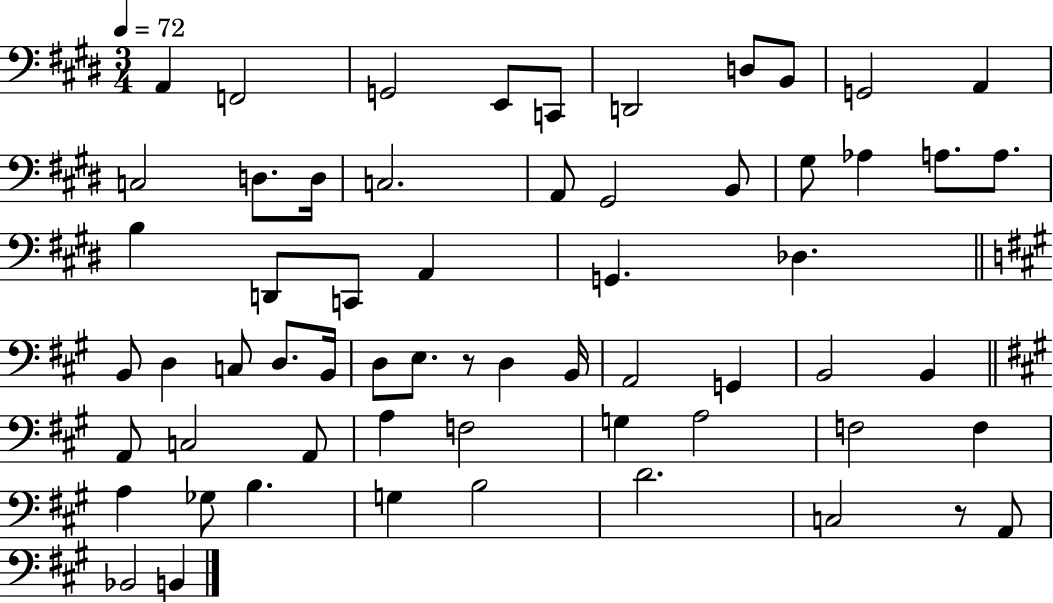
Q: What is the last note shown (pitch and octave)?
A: B2